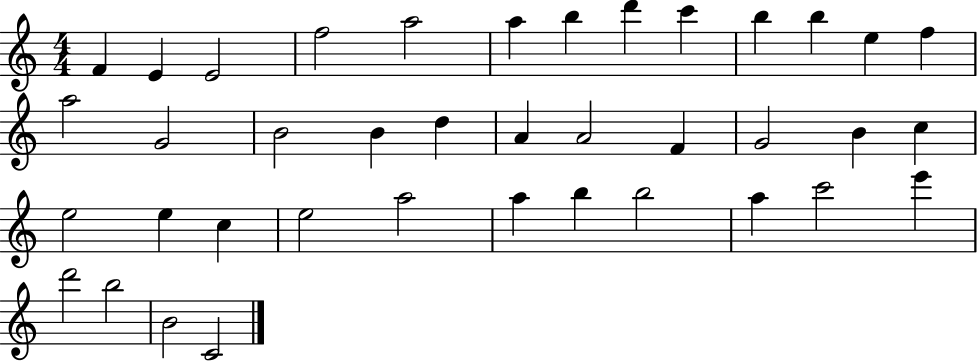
{
  \clef treble
  \numericTimeSignature
  \time 4/4
  \key c \major
  f'4 e'4 e'2 | f''2 a''2 | a''4 b''4 d'''4 c'''4 | b''4 b''4 e''4 f''4 | \break a''2 g'2 | b'2 b'4 d''4 | a'4 a'2 f'4 | g'2 b'4 c''4 | \break e''2 e''4 c''4 | e''2 a''2 | a''4 b''4 b''2 | a''4 c'''2 e'''4 | \break d'''2 b''2 | b'2 c'2 | \bar "|."
}